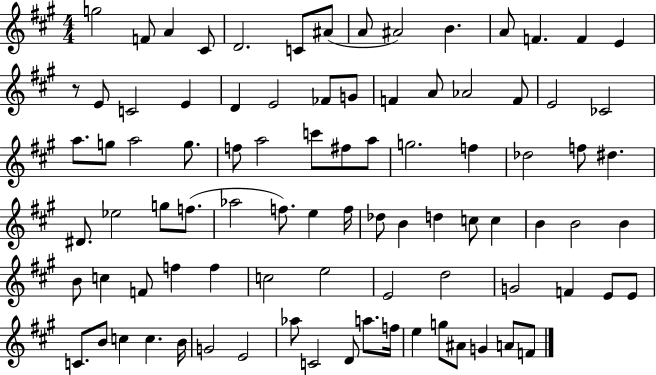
X:1
T:
M:4/4
L:1/8
K:A
=g4 =F A2 C | D6 =C (^A | A ^A4) B3 | A =F3 =F2 E2 |
z E =C4 E2 | D2 E4 _F =G | =F2 A _A4 =F | E4 _C4 |
a3/2 =g a4 =g3/2 | =f a4 =c' ^f a | =g6 =f2 | _d4 =f ^d3 |
^D3/2 _e4 =g (=f3/2 | _a4 =f3/2) e2 =f/2 | _d B2 =d2 =c =c2 | B2 B4 B2 |
B =c2 =F =f2 =f2 | =c4 e4 | E4 d4 | =G4 =F2 E E |
=C3/2 B =c2 =c3 B/2 | =G4 E4 | _a =C4 D =a3/2 =f/2 | e2 =g ^A =G2 =A =F |]